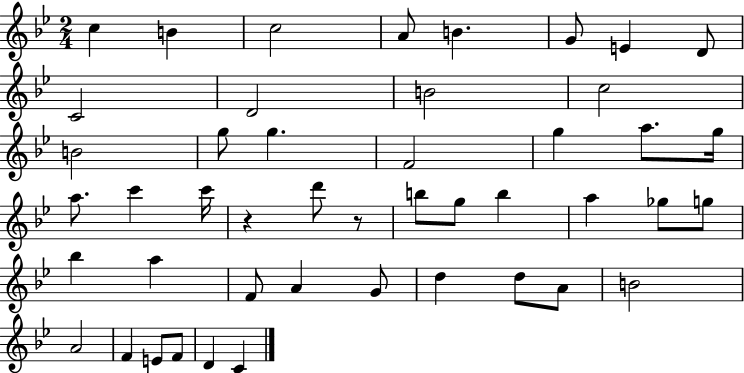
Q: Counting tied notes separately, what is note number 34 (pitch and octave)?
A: G4